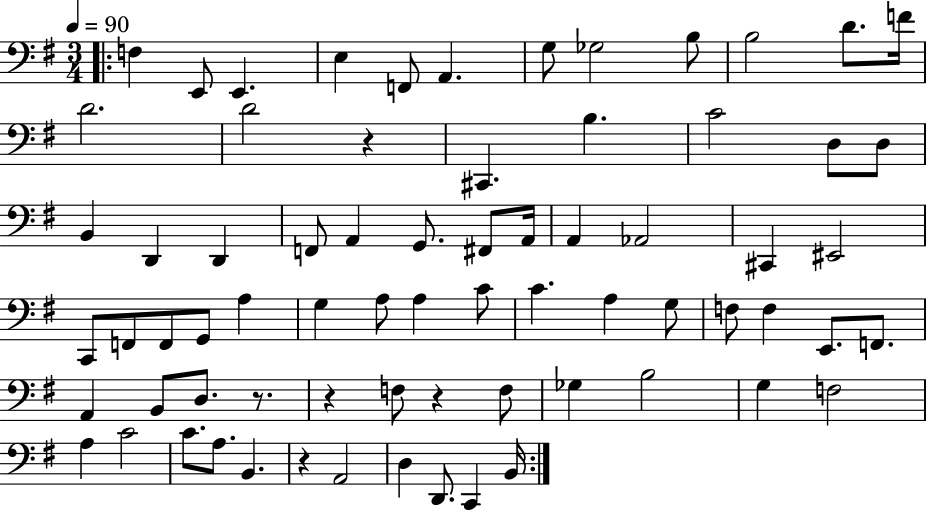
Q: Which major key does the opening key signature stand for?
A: G major